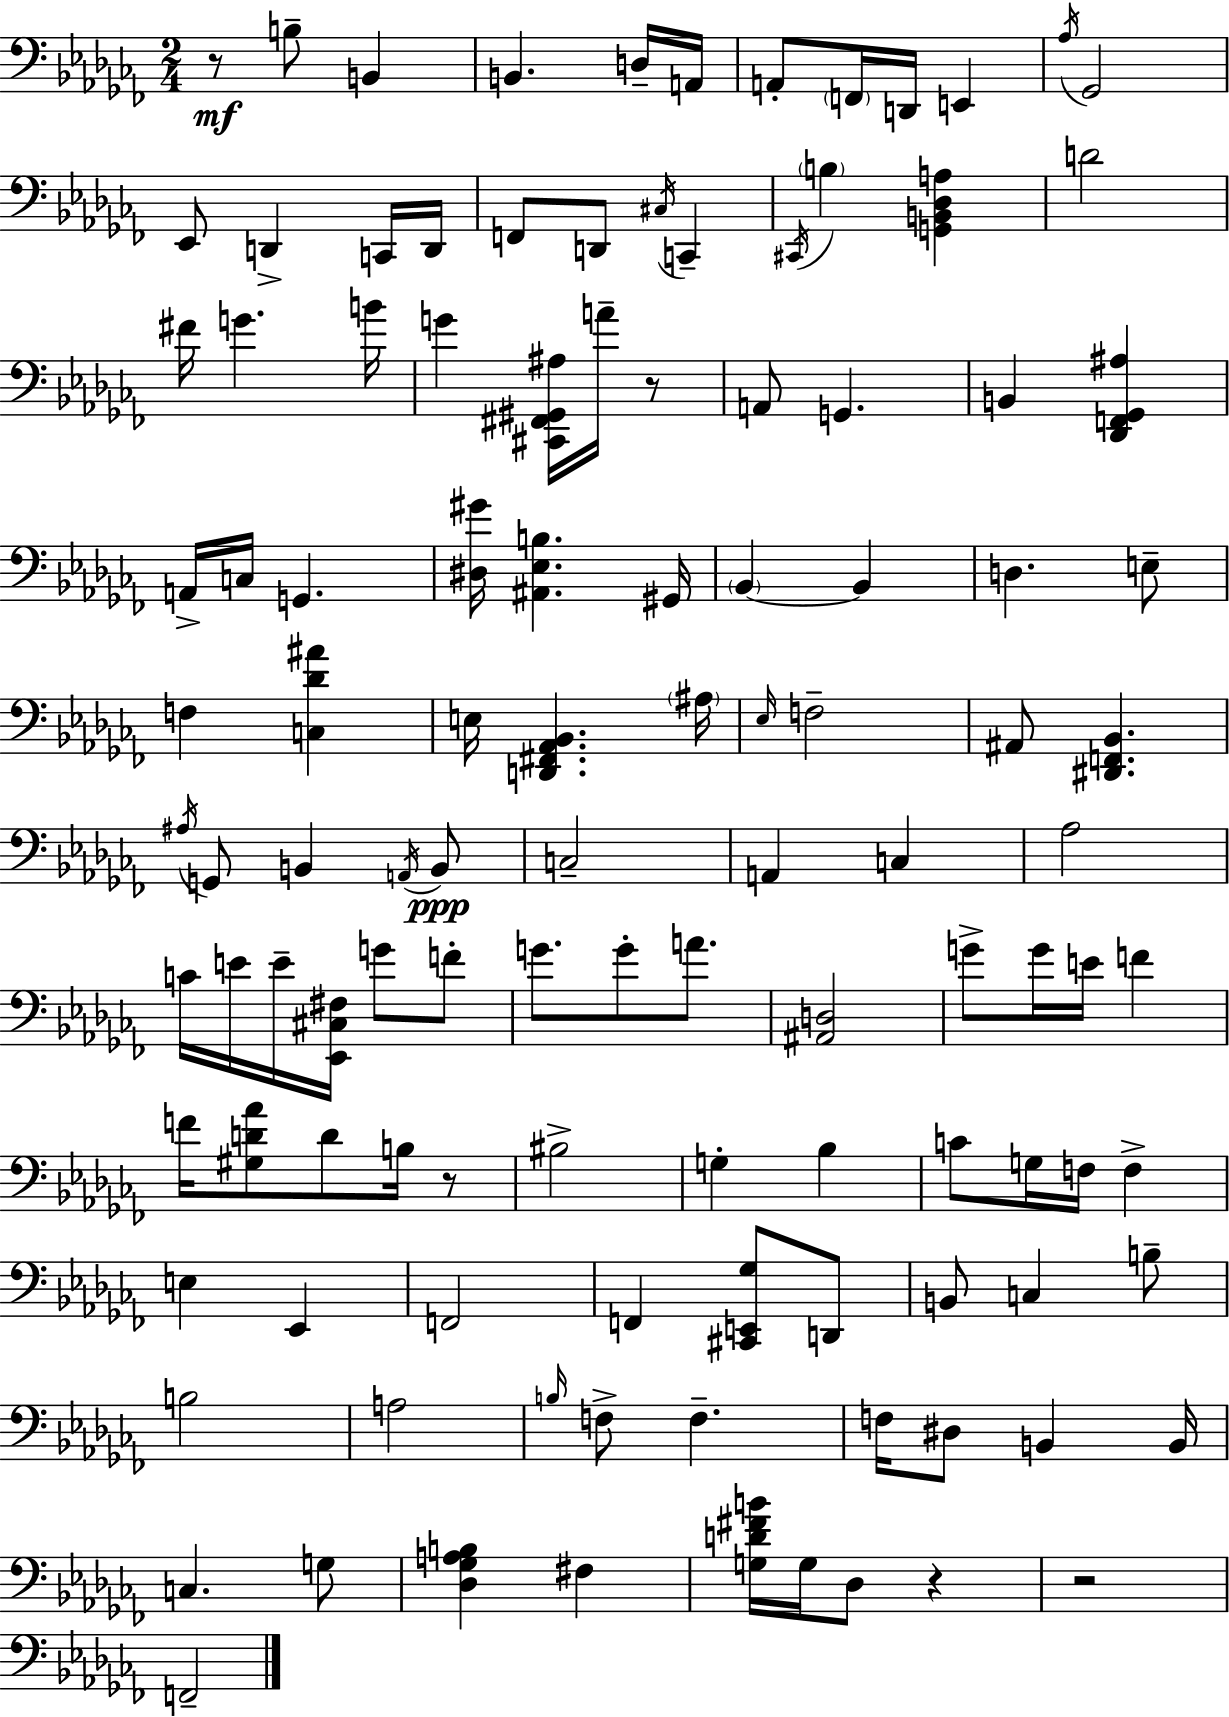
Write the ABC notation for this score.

X:1
T:
M:2/4
L:1/8
K:Abm clef=bass
!mf!z !tenuto!=B, =B,,2 | =B,,3 !tenuto!=D,/2 =A,,/2 | .=A,, =F,,/2 =D,,/2 =E,,2 | {/A,/2} G,,4 |
E,, !accent!=D,,2 =C,,/2 =D,,/2 | =F,, =D,, {/^C,/2} !tenuto!=C,,2 | {/^C,,/2} =B,2 [=G,,=B,,D,=A,]2 | =D4 |
^F/2 =G3 =B/2 | =G2 [^C,,^F,,^G,,^A,]/2 !tenuto!=A/2 z | =A,, =G,,3 | =B,,2 [D,,=F,,G,,^A,]2 |
!accent!=A,,/2 =C,/2 =G,,3 | [^D,^G]/2 [^A,,E,=B,]3 ^G,,/2 | B,,2- B,,2 | =D,3 !tenuto!=E, |
=F,2 [=C,D^A]2 | =E,/2 [=D,,^F,,A,,B,,]3 ^A,/2 | {E,/2} !tenuto!=F,4 | ^A,, [^D,,=F,,B,,]3 |
{/^A,/2} =G,, =B,,2 {/=A,,/2} !ppp!=B,, | !tenuto!=C,4 | =A,,2 =C,2 | A,4 |
=C/2 =E/2 !tenuto!=E/2 [_E,,^C,^F,]/2 =G .=F | =G3/2 .=G =A3/2 | [^A,,=D,]4 | !accent!=G =G/2 =E/2 =F2 |
=F/2 [^G,=DA] =D =B,/2 z | !accent!^B,4 | .=G,2 B,2 | =C =G,/2 =F,/2 !accent!=F,2 |
=E,2 _E,,2 | =F,,4 | =F,,2 [^C,,=E,,G,] =D,, | =B,, =C,2 !tenuto!=B, |
=B,4 | =A,4 | {=B,/2} !accent!=F, !tenuto!=F,3 | =F,/2 ^D, =B,,2 =B,,/2 |
=C,3 =G, | [D,G,=A,=B,]2 ^F,2 | [=G,=D^F=B]/2 =G,/2 _D, z2 | z4 |
!tenuto!=F,,4 |]